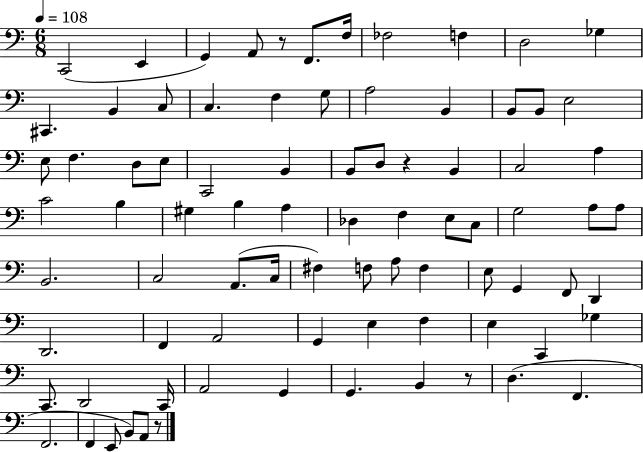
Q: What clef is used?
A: bass